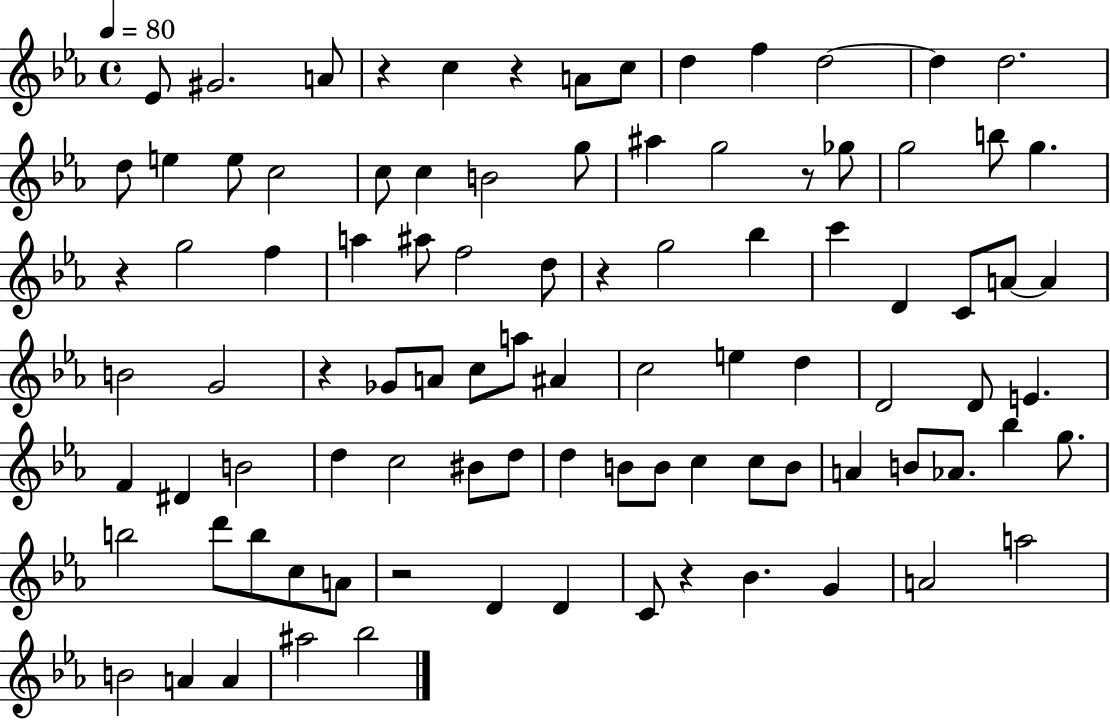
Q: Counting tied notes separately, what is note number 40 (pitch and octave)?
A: G4